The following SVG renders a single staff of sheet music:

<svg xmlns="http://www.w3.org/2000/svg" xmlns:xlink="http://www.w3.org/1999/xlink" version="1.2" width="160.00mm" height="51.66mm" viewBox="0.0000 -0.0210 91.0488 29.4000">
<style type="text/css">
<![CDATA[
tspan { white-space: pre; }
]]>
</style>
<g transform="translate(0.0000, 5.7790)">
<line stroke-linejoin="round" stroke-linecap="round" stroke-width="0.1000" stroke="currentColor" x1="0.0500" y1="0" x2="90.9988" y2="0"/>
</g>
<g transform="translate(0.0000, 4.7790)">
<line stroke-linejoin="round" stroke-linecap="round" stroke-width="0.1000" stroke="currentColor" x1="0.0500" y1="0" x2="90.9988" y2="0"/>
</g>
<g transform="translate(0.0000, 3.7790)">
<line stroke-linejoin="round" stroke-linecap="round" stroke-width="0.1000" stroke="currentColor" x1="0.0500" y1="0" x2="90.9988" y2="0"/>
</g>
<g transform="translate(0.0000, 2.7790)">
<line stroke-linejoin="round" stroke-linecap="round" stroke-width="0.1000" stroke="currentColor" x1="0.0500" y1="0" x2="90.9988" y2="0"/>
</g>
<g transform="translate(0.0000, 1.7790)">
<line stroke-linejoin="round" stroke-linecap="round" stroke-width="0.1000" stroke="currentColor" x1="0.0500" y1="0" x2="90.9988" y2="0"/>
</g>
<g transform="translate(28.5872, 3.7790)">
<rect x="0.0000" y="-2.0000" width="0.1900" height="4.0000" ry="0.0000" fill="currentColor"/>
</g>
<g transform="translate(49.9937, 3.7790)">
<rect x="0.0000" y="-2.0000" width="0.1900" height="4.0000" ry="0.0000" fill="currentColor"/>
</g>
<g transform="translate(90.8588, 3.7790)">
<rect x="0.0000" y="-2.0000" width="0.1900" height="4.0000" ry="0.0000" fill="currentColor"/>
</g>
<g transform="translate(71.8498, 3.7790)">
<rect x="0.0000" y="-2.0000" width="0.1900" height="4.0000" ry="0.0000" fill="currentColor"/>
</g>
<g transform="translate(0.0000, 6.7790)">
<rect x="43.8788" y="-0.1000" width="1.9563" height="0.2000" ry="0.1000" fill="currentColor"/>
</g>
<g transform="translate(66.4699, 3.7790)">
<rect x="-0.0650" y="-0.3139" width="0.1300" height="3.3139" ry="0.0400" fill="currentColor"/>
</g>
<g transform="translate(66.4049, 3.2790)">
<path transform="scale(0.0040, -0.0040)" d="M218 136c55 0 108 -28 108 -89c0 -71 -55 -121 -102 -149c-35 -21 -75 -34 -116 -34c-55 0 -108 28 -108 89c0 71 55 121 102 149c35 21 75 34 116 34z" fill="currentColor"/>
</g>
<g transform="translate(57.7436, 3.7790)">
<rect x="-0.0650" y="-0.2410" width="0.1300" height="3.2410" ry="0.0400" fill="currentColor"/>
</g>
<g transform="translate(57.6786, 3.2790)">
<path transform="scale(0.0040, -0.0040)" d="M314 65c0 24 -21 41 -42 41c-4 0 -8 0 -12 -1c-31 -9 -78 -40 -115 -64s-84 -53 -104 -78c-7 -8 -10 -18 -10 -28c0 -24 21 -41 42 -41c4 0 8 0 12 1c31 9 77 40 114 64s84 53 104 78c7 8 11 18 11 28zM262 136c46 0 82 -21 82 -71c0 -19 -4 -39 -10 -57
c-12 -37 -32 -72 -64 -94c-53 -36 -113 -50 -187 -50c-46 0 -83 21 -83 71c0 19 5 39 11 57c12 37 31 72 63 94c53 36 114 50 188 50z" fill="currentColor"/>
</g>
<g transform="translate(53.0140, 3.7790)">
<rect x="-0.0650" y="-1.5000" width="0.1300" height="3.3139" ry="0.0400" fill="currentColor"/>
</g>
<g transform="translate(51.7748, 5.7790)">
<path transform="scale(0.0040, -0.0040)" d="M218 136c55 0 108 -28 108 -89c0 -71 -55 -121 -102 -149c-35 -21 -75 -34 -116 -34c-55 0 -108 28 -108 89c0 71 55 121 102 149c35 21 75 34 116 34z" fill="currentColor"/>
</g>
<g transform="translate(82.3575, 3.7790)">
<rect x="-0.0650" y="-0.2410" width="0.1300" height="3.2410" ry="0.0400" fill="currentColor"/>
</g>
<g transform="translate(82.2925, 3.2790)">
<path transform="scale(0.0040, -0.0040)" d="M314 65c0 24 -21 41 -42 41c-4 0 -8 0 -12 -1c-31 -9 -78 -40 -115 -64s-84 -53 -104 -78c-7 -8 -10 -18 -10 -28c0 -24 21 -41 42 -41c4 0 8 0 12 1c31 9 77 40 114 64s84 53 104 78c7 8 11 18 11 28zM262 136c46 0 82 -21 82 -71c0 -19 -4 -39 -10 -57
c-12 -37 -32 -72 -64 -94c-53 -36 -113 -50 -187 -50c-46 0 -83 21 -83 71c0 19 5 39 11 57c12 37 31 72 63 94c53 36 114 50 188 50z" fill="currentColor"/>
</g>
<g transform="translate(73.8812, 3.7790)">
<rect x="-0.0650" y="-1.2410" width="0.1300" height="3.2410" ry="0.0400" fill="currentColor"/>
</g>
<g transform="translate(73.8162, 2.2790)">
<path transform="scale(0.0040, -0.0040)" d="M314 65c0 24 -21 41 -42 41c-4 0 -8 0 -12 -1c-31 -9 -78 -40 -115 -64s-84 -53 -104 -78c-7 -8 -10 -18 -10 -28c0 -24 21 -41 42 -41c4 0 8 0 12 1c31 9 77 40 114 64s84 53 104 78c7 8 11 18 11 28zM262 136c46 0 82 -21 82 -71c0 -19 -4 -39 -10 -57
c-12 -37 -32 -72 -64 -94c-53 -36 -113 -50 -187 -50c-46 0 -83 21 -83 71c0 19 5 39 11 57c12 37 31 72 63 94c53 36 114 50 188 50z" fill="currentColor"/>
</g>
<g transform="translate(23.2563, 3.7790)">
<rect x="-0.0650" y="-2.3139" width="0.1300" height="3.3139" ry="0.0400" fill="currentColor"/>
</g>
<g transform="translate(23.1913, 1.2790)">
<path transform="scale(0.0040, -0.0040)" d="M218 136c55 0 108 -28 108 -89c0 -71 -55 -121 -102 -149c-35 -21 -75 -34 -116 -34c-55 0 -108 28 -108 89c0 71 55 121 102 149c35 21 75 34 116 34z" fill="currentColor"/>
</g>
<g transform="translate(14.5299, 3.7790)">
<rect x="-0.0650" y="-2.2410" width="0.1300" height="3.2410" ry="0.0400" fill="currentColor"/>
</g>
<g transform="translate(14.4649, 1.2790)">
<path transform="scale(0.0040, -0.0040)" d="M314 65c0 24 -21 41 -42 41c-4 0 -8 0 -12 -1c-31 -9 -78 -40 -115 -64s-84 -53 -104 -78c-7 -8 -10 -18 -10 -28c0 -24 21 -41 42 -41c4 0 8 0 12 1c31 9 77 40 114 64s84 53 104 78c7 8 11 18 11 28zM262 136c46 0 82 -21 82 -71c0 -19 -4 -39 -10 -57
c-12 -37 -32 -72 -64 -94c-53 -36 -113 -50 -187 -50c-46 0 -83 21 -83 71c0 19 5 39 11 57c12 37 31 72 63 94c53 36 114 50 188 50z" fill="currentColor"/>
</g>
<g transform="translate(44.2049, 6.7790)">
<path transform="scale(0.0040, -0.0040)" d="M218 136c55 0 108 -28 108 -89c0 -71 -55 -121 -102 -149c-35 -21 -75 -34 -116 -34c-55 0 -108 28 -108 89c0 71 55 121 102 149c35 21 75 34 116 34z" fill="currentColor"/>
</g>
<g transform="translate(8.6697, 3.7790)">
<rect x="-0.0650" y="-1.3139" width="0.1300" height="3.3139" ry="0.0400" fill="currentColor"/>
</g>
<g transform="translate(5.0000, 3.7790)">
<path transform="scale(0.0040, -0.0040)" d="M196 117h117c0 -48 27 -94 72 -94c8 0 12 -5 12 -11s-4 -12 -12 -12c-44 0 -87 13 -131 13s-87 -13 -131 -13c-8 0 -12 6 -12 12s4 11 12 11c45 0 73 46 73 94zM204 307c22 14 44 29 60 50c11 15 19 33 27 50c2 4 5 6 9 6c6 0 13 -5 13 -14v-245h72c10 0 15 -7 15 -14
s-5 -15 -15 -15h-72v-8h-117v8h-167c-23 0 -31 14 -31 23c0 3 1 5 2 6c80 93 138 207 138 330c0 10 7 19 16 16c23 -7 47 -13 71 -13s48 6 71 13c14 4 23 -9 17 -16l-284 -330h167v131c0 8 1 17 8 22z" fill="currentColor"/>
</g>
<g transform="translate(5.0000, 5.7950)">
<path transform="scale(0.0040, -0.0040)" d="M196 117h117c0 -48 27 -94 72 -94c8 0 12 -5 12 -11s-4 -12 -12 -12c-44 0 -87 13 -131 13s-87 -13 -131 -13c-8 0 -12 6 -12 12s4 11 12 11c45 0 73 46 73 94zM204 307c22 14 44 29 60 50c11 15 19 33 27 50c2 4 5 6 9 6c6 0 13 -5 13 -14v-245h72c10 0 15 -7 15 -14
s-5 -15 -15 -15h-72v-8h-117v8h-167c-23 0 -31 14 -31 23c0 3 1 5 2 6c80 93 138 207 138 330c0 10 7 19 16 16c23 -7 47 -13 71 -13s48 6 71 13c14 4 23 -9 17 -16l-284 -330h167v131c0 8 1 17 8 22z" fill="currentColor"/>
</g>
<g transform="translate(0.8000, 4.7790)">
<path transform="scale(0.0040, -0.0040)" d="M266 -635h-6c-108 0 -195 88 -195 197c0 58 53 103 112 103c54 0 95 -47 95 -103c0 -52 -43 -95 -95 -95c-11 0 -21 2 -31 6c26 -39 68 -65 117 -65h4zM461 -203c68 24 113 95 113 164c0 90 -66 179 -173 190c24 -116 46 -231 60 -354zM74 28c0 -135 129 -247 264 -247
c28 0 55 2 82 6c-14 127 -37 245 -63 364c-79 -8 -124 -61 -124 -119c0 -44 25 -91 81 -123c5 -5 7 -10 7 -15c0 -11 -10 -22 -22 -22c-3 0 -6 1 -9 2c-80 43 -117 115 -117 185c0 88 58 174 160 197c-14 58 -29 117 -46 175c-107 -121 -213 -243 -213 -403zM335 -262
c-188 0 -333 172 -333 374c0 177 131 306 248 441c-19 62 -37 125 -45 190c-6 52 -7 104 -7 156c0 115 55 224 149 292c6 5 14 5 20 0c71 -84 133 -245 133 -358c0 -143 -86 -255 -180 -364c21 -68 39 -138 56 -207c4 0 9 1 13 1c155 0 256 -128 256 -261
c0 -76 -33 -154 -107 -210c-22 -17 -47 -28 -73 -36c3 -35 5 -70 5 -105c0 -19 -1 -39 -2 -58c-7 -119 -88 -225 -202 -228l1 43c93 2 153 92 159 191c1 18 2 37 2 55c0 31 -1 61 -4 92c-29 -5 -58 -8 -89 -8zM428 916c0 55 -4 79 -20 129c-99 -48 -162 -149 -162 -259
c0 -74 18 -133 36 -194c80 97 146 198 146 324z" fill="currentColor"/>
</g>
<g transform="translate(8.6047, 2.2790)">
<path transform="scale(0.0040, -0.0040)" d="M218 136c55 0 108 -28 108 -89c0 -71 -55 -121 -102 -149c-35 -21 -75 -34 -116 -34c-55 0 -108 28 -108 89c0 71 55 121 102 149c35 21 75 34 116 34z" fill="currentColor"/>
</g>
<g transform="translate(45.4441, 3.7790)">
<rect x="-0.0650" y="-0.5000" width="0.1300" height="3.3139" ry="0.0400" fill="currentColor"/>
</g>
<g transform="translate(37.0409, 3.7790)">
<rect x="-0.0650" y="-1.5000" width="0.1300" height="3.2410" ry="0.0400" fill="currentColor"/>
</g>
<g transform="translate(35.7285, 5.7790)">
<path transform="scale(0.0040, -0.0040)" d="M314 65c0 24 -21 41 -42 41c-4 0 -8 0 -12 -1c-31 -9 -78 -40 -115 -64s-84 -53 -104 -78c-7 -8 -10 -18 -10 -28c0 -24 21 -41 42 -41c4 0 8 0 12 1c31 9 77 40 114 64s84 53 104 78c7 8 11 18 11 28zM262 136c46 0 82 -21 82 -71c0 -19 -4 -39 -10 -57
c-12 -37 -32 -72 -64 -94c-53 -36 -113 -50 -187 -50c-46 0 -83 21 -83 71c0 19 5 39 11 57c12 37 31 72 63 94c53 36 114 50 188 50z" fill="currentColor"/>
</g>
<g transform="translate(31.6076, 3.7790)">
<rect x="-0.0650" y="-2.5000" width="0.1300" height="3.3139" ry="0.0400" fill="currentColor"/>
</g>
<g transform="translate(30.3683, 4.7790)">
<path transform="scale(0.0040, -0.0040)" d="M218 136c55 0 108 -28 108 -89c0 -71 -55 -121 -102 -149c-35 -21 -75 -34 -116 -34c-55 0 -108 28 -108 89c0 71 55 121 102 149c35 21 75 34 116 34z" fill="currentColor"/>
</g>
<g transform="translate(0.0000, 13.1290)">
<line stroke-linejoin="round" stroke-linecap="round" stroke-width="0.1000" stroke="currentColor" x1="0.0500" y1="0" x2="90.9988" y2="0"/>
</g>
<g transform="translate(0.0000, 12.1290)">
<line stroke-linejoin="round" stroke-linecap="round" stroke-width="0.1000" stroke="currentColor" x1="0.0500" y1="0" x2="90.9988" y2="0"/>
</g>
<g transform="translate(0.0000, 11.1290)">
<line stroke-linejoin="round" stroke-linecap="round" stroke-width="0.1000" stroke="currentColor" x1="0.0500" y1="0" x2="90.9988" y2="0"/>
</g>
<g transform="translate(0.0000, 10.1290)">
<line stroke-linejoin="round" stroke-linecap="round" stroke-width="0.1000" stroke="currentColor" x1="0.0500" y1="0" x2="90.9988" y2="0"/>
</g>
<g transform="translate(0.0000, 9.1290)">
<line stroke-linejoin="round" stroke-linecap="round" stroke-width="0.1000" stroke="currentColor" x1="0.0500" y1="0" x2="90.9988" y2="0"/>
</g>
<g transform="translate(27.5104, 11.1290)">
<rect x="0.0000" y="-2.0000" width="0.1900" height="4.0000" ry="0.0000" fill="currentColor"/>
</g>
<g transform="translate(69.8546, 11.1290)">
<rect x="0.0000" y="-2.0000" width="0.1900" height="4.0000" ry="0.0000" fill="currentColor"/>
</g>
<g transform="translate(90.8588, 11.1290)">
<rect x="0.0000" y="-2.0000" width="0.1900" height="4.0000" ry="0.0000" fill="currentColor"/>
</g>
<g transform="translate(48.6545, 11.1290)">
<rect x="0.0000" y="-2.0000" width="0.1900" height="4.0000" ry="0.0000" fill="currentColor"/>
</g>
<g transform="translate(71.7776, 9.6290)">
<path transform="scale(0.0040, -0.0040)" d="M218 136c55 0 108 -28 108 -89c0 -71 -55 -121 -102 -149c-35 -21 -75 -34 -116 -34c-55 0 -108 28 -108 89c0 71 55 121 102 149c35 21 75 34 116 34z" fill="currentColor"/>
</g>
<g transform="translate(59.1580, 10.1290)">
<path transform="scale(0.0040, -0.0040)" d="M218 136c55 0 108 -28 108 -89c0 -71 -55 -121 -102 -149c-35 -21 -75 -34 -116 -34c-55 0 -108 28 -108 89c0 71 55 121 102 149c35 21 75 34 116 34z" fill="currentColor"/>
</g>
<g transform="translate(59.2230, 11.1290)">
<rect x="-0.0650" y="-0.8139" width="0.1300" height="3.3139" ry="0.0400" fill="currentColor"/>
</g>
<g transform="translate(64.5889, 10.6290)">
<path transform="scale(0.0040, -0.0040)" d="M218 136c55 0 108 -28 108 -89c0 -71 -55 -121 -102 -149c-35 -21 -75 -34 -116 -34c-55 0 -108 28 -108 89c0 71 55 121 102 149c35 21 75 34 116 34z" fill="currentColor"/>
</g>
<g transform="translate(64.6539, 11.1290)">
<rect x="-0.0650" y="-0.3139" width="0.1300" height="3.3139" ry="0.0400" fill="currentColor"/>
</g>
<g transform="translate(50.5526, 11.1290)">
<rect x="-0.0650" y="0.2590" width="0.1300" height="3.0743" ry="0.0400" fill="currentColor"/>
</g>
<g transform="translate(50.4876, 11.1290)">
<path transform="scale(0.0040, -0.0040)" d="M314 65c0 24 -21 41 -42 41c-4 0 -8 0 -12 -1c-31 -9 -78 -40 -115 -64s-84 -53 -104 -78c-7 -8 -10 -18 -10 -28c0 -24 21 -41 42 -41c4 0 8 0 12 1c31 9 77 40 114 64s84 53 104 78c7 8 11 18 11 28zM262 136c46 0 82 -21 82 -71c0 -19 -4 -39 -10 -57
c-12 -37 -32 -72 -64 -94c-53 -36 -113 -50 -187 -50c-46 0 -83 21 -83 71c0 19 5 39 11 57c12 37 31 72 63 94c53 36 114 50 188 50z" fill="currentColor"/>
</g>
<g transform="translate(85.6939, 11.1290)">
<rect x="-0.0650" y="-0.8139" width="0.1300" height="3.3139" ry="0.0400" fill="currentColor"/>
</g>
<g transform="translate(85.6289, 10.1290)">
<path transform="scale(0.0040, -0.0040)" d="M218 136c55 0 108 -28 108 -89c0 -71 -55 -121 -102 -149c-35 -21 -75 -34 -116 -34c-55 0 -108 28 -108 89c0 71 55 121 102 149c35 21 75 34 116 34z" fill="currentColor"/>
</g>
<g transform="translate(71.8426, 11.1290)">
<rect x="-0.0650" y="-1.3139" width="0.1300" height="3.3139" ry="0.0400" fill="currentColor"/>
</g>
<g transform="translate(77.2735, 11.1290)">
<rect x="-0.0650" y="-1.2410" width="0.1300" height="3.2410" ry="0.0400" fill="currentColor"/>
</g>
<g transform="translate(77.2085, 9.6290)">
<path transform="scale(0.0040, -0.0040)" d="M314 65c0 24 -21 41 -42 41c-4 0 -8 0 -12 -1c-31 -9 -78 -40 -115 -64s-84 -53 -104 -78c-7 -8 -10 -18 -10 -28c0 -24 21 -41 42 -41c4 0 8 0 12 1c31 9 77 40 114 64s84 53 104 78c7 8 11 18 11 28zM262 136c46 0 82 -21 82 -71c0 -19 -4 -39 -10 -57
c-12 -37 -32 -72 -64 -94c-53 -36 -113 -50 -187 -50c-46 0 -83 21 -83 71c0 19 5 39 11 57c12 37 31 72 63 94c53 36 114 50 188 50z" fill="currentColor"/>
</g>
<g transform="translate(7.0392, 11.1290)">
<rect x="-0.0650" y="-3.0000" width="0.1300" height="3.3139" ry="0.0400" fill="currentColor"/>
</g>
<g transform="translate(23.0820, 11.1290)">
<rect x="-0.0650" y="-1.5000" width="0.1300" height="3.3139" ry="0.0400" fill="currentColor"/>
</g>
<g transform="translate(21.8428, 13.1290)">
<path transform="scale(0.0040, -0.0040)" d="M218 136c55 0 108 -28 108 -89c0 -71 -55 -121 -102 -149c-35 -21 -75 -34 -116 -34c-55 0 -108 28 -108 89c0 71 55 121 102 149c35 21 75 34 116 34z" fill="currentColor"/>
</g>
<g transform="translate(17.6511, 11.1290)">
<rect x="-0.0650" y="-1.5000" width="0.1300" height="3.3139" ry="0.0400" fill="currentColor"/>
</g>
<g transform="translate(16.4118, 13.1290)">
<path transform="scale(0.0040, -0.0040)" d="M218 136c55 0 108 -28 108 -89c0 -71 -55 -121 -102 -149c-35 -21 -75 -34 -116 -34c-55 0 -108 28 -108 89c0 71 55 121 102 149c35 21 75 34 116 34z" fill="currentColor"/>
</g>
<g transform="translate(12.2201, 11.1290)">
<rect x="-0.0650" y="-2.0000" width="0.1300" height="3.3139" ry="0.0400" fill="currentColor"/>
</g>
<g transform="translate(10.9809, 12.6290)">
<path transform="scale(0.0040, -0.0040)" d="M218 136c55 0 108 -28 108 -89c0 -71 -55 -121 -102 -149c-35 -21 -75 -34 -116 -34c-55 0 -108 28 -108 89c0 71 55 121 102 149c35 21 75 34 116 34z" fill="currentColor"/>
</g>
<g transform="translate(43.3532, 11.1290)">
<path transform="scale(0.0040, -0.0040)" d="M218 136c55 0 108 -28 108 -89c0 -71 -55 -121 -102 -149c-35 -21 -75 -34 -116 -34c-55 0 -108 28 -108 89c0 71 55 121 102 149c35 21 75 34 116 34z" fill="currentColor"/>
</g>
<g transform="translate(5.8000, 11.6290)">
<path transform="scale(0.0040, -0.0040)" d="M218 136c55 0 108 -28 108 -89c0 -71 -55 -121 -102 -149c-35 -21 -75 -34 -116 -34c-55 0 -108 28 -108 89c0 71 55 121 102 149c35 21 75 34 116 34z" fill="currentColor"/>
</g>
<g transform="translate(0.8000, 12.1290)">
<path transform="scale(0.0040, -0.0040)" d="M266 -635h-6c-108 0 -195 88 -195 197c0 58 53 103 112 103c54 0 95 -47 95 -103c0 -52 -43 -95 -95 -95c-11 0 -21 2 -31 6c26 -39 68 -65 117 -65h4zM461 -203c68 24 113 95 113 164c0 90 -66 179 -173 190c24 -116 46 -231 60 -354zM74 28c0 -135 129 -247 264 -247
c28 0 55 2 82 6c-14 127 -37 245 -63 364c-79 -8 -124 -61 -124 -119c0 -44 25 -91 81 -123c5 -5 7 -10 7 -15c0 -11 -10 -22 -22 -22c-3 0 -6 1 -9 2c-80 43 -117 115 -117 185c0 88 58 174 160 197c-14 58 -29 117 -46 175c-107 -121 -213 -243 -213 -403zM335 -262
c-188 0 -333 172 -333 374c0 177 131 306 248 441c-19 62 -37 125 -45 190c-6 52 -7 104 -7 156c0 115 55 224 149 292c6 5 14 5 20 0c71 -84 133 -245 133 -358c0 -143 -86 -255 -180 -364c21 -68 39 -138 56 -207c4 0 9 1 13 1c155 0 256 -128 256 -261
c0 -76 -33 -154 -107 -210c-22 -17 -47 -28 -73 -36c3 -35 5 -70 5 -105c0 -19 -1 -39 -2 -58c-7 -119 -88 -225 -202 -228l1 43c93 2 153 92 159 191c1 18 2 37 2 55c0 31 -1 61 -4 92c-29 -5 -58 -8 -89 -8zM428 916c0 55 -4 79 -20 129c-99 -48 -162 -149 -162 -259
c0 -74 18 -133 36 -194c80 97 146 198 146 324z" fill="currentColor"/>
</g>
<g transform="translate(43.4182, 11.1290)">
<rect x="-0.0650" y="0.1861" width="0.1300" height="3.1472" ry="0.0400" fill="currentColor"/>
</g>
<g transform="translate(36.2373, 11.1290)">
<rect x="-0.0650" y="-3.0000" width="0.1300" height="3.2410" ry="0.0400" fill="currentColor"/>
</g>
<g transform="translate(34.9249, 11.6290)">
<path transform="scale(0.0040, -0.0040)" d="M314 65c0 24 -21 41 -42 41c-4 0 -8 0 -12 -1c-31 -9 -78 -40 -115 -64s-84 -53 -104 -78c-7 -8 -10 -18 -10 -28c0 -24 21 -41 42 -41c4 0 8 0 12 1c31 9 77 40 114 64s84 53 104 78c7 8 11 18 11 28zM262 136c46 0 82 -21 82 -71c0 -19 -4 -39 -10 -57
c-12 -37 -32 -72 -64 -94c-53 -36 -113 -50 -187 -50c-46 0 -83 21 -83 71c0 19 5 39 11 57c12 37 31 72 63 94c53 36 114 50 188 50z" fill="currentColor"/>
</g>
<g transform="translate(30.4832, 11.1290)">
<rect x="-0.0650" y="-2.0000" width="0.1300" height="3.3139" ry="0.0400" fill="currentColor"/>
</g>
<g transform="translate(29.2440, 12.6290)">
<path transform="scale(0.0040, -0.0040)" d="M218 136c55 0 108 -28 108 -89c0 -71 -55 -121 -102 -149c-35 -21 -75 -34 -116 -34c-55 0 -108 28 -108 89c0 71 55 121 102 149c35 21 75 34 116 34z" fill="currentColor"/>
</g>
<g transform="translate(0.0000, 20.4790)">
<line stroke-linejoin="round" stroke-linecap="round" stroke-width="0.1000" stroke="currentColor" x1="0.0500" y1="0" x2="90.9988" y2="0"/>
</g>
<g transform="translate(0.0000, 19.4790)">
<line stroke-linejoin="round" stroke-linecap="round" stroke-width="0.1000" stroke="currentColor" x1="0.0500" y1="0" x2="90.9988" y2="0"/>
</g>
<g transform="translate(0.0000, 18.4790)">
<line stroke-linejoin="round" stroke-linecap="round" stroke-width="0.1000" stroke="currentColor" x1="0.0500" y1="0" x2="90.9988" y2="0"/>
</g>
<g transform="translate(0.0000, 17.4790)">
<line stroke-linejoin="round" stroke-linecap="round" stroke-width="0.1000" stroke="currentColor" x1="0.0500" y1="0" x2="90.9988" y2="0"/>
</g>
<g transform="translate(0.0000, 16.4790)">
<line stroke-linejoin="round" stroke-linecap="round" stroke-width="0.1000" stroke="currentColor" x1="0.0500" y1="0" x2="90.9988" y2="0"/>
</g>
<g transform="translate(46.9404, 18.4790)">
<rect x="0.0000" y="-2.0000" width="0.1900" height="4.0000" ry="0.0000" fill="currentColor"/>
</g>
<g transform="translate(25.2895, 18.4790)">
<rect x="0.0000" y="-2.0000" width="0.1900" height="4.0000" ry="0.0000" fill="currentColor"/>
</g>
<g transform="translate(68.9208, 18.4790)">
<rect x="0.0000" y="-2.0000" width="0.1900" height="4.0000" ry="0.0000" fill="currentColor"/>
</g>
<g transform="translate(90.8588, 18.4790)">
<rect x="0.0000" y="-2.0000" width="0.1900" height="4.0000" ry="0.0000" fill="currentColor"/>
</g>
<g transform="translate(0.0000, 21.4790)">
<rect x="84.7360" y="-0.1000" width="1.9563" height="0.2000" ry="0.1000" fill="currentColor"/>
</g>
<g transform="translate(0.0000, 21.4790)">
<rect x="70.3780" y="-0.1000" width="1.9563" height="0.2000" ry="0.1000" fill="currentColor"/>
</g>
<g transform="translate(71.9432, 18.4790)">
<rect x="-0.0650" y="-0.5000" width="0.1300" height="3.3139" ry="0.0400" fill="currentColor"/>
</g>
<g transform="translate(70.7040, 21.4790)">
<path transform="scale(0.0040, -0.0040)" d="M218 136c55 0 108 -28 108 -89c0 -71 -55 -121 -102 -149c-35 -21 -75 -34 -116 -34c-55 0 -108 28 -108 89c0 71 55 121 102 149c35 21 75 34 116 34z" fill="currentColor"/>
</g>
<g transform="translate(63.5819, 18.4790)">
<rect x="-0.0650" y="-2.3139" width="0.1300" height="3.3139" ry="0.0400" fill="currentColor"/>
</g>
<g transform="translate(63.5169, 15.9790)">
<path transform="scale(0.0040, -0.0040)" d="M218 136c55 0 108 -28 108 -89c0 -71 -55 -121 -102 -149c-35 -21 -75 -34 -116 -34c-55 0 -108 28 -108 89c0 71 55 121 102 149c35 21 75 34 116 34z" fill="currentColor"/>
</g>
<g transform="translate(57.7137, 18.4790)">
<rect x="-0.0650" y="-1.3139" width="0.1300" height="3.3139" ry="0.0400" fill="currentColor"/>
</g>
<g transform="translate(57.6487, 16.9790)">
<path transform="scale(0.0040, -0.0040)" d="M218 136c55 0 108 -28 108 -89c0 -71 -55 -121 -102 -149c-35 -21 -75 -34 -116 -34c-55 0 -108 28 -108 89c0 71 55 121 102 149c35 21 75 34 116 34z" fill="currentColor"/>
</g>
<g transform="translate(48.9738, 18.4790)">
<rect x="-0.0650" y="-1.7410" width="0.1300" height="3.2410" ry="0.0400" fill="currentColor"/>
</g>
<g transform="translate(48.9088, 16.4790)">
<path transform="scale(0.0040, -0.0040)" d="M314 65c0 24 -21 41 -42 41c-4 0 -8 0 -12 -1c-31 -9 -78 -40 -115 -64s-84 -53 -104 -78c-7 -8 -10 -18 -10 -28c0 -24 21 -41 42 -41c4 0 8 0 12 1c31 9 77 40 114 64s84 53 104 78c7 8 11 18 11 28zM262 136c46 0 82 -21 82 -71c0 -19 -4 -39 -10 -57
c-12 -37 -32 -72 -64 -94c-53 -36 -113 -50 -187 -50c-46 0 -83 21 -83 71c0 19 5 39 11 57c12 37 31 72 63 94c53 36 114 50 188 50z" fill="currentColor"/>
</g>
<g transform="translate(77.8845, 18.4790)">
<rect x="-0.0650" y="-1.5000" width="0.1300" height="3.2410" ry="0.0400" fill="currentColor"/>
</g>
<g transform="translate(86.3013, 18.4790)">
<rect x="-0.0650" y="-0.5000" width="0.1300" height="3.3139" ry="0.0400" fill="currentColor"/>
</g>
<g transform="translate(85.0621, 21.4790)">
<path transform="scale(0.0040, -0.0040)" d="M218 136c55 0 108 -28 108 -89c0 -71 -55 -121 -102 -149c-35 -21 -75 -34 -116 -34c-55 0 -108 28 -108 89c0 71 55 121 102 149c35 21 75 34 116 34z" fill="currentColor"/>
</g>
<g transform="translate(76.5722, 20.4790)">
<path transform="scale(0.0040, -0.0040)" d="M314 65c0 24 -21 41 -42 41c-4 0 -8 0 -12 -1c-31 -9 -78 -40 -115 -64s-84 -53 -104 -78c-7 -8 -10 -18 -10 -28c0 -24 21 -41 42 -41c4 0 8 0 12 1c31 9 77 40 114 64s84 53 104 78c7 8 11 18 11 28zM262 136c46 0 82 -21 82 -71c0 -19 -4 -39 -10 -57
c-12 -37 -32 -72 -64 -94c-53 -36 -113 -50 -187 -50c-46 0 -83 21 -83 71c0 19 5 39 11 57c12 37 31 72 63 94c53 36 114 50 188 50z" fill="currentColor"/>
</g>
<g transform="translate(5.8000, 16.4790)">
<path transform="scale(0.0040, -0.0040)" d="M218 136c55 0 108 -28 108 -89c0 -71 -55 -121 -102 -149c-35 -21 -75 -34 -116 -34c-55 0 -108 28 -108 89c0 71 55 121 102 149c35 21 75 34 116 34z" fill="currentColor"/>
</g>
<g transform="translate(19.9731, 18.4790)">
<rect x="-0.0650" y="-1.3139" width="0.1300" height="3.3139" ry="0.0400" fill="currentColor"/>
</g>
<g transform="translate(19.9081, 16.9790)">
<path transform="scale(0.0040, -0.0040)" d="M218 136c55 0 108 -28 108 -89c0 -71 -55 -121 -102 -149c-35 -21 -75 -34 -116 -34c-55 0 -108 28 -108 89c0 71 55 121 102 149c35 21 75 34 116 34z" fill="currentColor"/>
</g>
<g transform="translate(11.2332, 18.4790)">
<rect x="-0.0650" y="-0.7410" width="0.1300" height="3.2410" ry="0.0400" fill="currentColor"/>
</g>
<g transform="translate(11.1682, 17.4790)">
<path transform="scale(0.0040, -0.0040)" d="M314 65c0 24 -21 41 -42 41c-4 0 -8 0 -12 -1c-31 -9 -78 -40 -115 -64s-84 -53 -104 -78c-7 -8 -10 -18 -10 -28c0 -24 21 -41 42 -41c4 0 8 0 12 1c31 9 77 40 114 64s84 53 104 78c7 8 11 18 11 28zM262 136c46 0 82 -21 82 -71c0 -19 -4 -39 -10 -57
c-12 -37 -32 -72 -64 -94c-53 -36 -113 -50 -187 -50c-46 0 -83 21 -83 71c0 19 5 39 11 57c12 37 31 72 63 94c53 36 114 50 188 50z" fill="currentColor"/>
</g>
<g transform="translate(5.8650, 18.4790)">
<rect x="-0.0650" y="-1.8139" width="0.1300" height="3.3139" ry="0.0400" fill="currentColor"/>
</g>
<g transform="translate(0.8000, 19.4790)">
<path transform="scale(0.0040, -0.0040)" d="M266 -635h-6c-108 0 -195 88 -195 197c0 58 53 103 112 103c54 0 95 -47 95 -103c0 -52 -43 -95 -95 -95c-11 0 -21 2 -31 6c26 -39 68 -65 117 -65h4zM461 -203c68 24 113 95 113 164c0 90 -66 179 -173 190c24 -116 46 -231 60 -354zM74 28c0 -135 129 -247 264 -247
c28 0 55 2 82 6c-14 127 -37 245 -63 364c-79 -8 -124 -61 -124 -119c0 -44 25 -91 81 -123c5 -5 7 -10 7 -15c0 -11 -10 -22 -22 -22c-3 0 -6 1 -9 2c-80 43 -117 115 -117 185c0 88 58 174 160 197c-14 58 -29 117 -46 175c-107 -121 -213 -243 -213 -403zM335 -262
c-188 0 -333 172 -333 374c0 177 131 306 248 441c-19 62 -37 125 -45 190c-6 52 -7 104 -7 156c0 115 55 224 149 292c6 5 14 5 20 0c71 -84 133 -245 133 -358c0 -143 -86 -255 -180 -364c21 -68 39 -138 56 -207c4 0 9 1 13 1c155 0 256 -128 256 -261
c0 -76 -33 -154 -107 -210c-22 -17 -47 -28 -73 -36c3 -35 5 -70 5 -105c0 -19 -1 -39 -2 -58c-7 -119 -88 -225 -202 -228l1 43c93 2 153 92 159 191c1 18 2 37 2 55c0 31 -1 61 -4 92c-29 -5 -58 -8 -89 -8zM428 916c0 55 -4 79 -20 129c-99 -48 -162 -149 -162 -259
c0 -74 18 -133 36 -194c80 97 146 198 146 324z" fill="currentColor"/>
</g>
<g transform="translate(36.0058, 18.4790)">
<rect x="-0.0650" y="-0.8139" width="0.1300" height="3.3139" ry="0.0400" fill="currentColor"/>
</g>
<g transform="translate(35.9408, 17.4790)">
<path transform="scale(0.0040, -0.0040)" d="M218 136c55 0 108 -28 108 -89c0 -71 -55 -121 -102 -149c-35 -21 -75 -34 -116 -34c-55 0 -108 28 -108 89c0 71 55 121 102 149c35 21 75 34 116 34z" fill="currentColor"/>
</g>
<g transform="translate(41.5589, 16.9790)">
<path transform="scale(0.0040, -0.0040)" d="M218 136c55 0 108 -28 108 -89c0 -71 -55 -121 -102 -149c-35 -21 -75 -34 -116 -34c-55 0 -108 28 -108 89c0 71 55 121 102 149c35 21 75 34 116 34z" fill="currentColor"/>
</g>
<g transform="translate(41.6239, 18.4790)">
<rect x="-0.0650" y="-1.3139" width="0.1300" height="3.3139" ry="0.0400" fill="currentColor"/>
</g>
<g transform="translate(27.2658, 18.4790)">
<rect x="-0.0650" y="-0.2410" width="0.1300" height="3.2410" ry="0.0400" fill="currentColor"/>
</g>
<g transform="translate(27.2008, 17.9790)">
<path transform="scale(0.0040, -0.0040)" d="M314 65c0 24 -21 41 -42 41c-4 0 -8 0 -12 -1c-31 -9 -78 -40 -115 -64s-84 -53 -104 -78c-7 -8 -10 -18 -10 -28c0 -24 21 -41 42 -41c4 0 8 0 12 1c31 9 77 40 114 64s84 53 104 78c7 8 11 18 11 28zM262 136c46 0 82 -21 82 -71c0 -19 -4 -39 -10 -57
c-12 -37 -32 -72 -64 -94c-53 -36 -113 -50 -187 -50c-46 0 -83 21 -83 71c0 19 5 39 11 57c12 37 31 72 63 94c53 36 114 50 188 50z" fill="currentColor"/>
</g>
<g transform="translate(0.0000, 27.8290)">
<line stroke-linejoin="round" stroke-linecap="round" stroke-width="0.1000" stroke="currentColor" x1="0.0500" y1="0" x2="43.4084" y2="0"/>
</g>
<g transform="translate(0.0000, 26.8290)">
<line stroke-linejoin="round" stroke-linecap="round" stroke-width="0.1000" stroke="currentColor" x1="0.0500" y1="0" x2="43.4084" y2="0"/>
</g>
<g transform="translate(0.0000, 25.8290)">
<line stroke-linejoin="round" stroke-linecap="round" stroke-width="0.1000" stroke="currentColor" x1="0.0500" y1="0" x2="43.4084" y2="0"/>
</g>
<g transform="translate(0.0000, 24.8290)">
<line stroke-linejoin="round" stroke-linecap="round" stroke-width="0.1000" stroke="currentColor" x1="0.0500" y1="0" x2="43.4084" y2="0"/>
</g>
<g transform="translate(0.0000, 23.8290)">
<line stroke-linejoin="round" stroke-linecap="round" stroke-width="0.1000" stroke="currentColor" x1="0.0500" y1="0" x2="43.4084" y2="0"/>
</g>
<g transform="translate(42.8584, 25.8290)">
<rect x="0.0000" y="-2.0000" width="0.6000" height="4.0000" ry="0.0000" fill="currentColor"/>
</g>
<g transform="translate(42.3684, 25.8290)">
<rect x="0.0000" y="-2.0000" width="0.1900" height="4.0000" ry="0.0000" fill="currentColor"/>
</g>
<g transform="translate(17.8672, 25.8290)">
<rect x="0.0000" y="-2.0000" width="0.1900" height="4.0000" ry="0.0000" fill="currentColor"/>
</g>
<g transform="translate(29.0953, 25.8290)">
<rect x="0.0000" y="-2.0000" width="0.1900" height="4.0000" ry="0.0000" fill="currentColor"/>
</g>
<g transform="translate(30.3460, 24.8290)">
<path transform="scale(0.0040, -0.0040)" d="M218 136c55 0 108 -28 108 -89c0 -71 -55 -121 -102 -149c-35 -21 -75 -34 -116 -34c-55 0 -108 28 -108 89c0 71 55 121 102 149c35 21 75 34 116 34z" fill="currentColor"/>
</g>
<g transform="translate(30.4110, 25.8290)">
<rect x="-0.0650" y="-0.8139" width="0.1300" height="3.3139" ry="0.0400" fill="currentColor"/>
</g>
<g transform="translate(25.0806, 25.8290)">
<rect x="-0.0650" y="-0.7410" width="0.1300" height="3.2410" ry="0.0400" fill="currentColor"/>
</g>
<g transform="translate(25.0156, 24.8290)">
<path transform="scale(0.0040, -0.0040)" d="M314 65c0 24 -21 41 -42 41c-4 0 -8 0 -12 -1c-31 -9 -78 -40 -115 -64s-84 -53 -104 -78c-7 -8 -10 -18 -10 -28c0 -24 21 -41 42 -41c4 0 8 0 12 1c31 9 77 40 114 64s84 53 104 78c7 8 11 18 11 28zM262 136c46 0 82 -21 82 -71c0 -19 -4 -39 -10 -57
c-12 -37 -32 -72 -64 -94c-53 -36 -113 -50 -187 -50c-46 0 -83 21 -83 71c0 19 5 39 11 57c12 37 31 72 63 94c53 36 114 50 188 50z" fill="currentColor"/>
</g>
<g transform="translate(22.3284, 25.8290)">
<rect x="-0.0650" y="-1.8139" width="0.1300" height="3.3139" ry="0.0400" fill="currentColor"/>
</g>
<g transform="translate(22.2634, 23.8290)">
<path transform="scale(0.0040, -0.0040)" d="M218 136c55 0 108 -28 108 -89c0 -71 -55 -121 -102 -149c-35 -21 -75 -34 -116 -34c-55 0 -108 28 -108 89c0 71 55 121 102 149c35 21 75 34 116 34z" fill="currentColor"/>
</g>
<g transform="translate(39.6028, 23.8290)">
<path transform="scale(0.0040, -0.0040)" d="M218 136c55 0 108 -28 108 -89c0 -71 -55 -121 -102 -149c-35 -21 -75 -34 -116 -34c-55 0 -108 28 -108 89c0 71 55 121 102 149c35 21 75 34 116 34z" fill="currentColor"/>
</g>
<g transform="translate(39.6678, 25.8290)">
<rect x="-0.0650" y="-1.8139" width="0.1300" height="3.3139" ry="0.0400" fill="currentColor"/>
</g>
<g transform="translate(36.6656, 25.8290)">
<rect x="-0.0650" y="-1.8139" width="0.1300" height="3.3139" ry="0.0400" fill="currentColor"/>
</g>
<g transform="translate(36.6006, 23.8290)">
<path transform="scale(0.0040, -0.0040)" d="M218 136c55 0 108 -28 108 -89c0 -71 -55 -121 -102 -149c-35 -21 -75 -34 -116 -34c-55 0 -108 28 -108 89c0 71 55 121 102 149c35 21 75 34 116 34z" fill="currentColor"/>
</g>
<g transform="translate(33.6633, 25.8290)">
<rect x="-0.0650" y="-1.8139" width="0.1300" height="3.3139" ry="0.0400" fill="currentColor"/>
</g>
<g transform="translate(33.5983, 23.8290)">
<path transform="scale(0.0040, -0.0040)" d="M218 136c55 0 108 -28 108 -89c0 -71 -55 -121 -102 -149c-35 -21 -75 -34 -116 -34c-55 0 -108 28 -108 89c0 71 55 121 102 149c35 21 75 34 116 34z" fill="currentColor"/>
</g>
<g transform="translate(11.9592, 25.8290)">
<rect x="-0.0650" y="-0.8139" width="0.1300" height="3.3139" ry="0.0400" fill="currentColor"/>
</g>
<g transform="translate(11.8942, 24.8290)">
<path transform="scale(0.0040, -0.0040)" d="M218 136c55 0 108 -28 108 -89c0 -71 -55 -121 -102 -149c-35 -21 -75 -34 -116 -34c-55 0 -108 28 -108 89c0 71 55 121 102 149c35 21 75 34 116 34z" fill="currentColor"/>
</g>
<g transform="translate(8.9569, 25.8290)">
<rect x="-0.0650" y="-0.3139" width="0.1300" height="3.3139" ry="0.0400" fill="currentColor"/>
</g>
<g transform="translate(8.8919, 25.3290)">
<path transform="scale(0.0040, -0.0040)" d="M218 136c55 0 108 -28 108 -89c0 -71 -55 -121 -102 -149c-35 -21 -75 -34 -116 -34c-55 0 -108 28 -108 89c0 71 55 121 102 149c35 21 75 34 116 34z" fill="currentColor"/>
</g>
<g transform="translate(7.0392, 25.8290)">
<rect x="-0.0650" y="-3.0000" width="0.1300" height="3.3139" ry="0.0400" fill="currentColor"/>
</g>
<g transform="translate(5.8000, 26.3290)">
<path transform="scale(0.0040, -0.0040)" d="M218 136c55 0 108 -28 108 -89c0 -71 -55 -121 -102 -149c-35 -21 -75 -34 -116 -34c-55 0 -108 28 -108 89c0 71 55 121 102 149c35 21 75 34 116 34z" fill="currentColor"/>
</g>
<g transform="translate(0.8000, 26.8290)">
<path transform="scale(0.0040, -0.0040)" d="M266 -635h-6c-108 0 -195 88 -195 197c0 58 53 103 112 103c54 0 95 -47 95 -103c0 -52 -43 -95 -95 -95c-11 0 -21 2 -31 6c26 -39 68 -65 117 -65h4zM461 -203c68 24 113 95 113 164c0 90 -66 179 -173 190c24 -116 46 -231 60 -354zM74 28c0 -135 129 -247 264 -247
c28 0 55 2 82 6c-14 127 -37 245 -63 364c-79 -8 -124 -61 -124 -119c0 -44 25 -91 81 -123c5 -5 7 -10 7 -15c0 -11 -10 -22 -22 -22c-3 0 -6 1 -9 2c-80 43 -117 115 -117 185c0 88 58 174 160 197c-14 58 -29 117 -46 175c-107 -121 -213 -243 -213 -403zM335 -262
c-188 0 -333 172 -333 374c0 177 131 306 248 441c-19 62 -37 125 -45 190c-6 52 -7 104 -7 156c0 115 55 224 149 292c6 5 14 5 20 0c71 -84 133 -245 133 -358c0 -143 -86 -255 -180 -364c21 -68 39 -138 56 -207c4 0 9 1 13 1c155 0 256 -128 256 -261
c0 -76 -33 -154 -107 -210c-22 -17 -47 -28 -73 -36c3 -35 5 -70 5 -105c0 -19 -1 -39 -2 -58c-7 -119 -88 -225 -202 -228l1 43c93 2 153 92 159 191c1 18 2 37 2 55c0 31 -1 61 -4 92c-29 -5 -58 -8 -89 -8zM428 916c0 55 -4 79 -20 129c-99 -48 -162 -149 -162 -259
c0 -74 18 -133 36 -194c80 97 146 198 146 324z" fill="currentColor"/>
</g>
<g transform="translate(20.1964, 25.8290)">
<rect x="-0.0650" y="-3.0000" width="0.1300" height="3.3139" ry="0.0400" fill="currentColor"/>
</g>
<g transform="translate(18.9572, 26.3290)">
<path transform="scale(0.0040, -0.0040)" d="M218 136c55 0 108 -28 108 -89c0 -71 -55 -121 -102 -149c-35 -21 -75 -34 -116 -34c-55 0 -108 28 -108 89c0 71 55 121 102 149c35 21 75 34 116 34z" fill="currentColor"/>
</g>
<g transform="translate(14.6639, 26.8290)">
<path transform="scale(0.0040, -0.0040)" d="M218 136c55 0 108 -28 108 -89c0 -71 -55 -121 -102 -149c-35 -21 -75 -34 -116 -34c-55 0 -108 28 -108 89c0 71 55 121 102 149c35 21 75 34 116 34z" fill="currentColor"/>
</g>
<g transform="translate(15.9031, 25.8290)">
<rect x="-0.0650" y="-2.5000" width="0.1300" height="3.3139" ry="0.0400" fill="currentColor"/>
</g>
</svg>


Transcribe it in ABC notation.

X:1
T:
M:4/4
L:1/8
K:C
e2 g4 g2 | G2 E4 C2 | E2 c4 c2 | e4 c4 |
A2 F2 E2 E2 | F2 A4 B2 | B4 d2 c2 | e2 e4 d2 |
f2 d4 e2 | c4 d2 e2 | f4 e2 g2 | C2 E4 C2 |
A2 c2 d2 G2 | A2 f2 d4 | d2 f2 f2 f2 |]